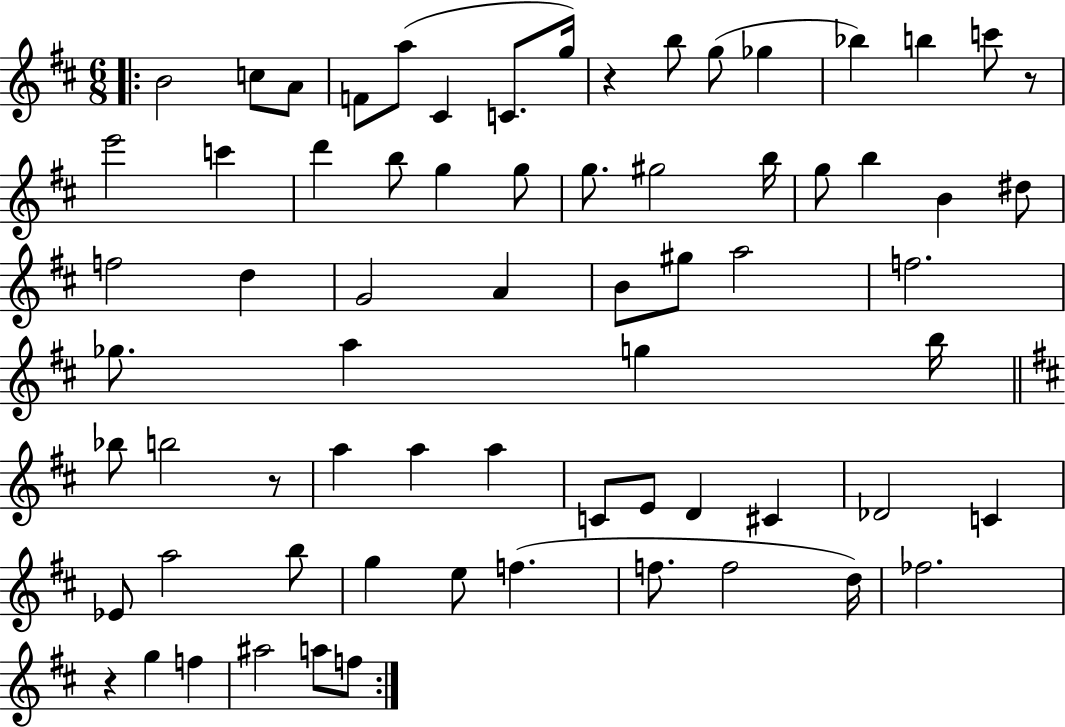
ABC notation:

X:1
T:
M:6/8
L:1/8
K:D
|: B4 =c A | =F (a C2 =C3/2 g/2) | z2 b (g _g2 | _b2) =b2 =c' z |
e'4 =c'2 | d'2 b g2 g | g3/2 ^g4 b/2 | g b2 B2 ^d |
=f4 d2 | G4 A2 | B ^g a4 | =f6 |
_g3/2 a2 =g2 b/2 ||
K:Bm
_b =b4 z | a2 a2 a2 | =C E D2 ^C2 | _D4 =C2 |
_E a4 b | g2 e (=f3 | =f3/2 =f4 d/2) | _f6 |
z2 g2 =f2 | ^a4 =a =f :|